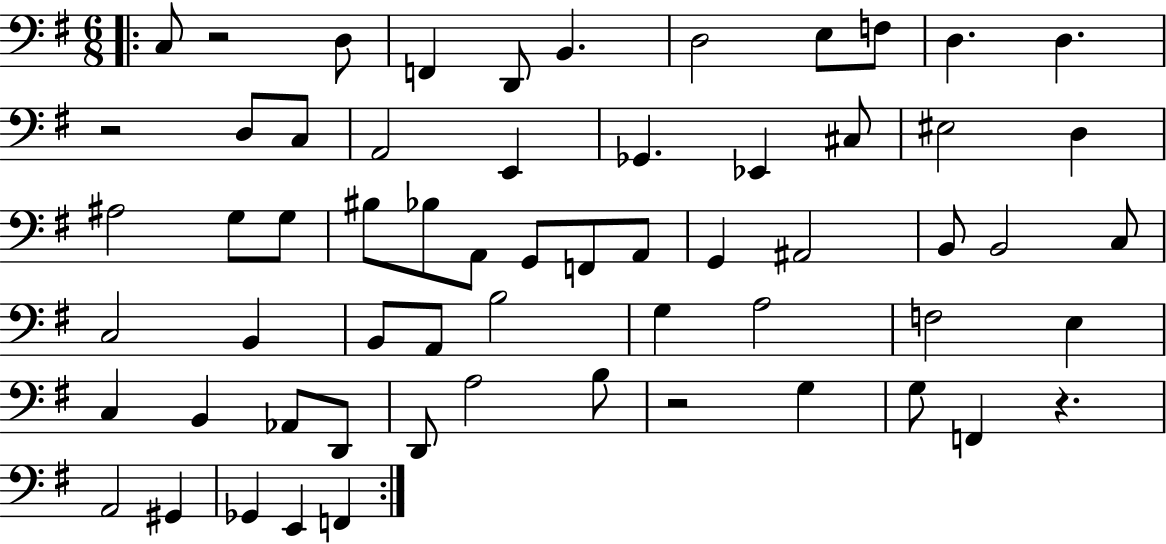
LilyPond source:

{
  \clef bass
  \numericTimeSignature
  \time 6/8
  \key g \major
  \repeat volta 2 { \bar ".|:" c8 r2 d8 | f,4 d,8 b,4. | d2 e8 f8 | d4. d4. | \break r2 d8 c8 | a,2 e,4 | ges,4. ees,4 cis8 | eis2 d4 | \break ais2 g8 g8 | bis8 bes8 a,8 g,8 f,8 a,8 | g,4 ais,2 | b,8 b,2 c8 | \break c2 b,4 | b,8 a,8 b2 | g4 a2 | f2 e4 | \break c4 b,4 aes,8 d,8 | d,8 a2 b8 | r2 g4 | g8 f,4 r4. | \break a,2 gis,4 | ges,4 e,4 f,4 | }
}